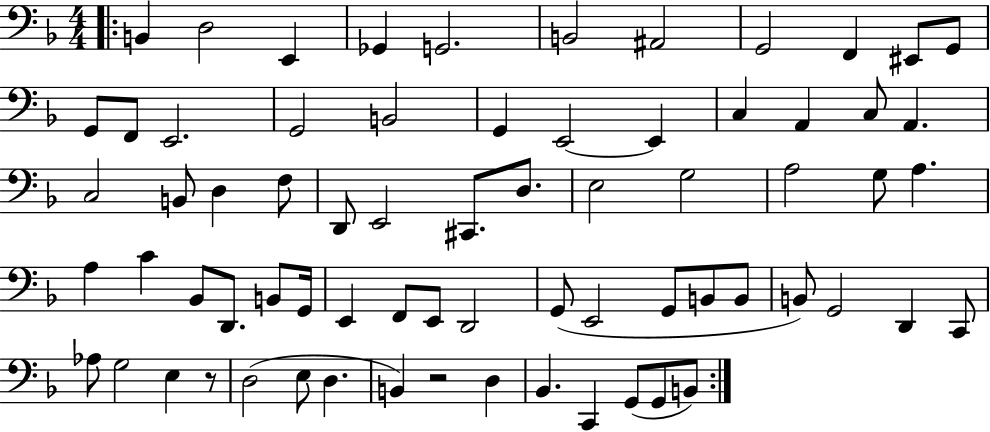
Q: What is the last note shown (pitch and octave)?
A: B2